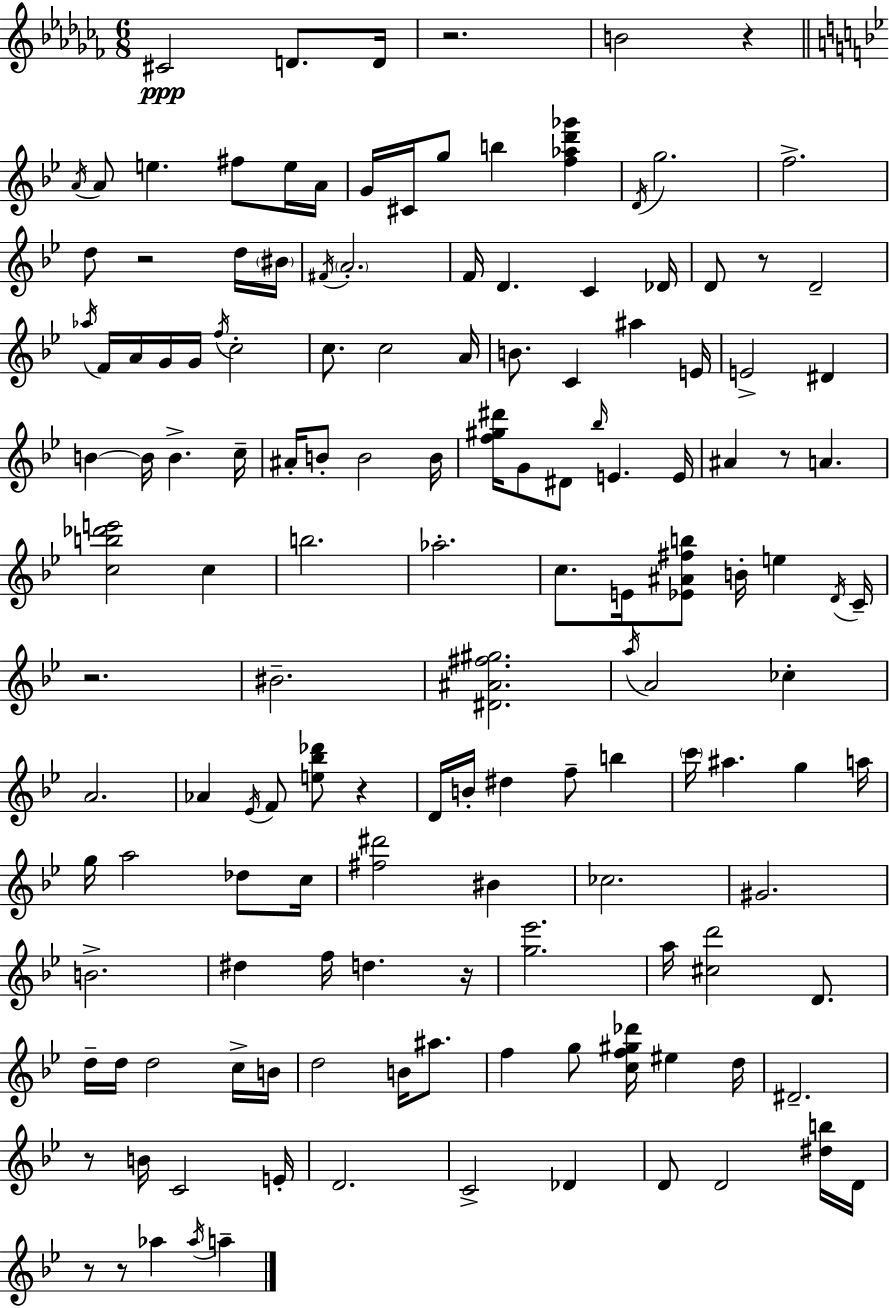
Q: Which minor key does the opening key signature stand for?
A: Ab minor